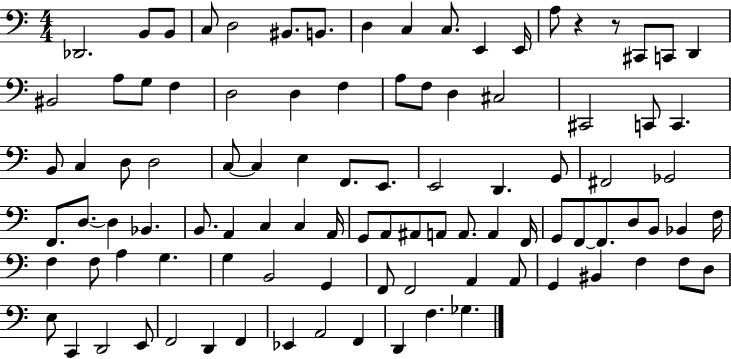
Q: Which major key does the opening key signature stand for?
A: C major